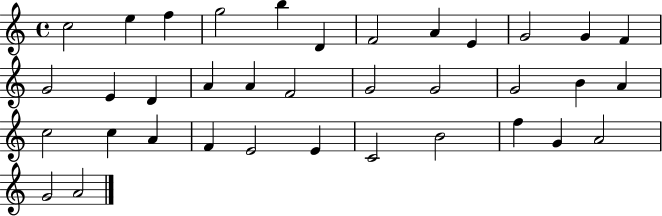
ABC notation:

X:1
T:
M:C
L:1/8
K:C
c4 e2 f2 | g4 b2 D2 | F4 A2 E2 | G4 G2 F2 |
G4 E2 D2 | A2 A2 F4 | G4 G4 | G4 B2 A2 |
c4 c2 A2 | F2 E4 E2 | C4 B4 | f2 G2 A4 |
G4 A4 |]